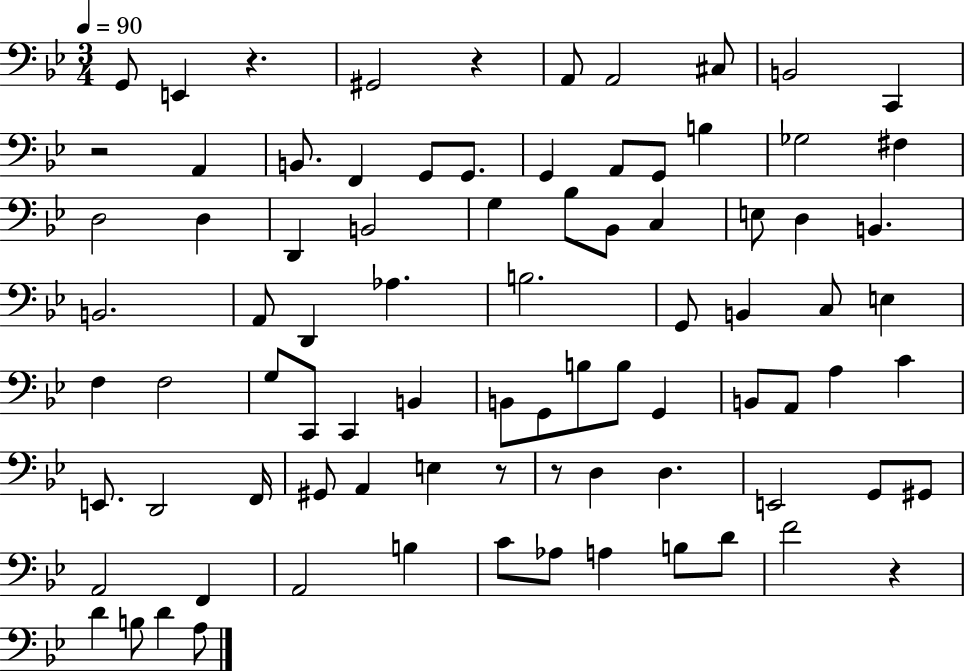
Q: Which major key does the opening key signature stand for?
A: Bb major